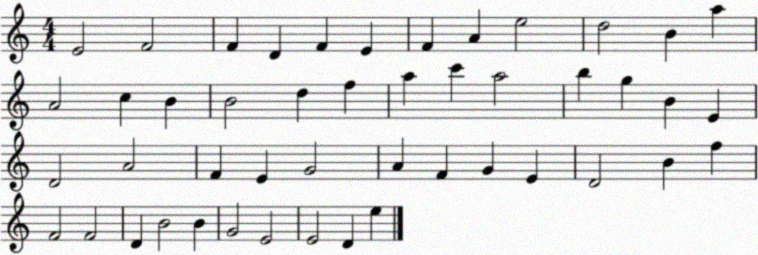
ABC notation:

X:1
T:
M:4/4
L:1/8
K:C
E4 F4 | F2 D2 F2 E2 | F2 A2 e4 | d4 B2 a2 |
A4 c2 B2 | B4 d2 f2 | a2 c'2 a4 | b2 g2 B2 E2 |
D4 A4 | F2 E2 G4 | A2 F2 G2 E2 | D4 B2 f2 |
F4 F4 | D2 B4 B2 | G4 E4 | E4 D2 e2 |]